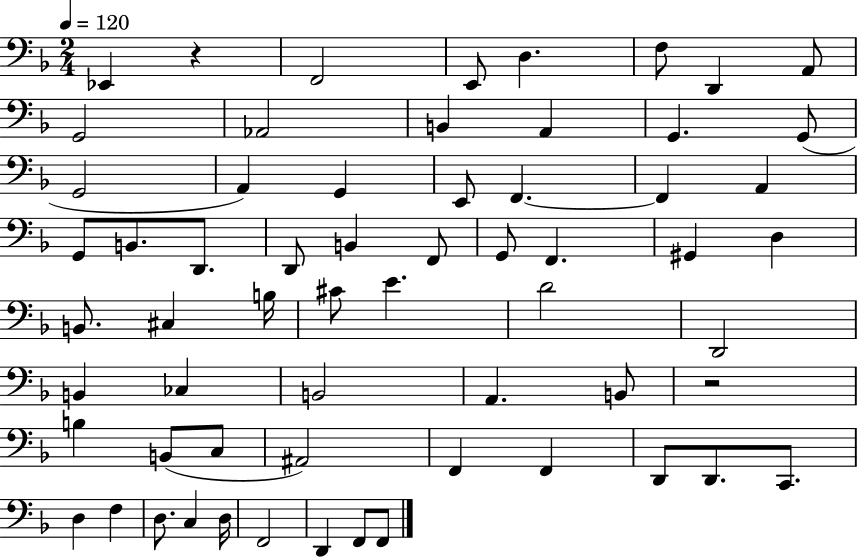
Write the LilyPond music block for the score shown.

{
  \clef bass
  \numericTimeSignature
  \time 2/4
  \key f \major
  \tempo 4 = 120
  ees,4 r4 | f,2 | e,8 d4. | f8 d,4 a,8 | \break g,2 | aes,2 | b,4 a,4 | g,4. g,8( | \break g,2 | a,4) g,4 | e,8 f,4.~ | f,4 a,4 | \break g,8 b,8. d,8. | d,8 b,4 f,8 | g,8 f,4. | gis,4 d4 | \break b,8. cis4 b16 | cis'8 e'4. | d'2 | d,2 | \break b,4 ces4 | b,2 | a,4. b,8 | r2 | \break b4 b,8( c8 | ais,2) | f,4 f,4 | d,8 d,8. c,8. | \break d4 f4 | d8. c4 d16 | f,2 | d,4 f,8 f,8 | \break \bar "|."
}